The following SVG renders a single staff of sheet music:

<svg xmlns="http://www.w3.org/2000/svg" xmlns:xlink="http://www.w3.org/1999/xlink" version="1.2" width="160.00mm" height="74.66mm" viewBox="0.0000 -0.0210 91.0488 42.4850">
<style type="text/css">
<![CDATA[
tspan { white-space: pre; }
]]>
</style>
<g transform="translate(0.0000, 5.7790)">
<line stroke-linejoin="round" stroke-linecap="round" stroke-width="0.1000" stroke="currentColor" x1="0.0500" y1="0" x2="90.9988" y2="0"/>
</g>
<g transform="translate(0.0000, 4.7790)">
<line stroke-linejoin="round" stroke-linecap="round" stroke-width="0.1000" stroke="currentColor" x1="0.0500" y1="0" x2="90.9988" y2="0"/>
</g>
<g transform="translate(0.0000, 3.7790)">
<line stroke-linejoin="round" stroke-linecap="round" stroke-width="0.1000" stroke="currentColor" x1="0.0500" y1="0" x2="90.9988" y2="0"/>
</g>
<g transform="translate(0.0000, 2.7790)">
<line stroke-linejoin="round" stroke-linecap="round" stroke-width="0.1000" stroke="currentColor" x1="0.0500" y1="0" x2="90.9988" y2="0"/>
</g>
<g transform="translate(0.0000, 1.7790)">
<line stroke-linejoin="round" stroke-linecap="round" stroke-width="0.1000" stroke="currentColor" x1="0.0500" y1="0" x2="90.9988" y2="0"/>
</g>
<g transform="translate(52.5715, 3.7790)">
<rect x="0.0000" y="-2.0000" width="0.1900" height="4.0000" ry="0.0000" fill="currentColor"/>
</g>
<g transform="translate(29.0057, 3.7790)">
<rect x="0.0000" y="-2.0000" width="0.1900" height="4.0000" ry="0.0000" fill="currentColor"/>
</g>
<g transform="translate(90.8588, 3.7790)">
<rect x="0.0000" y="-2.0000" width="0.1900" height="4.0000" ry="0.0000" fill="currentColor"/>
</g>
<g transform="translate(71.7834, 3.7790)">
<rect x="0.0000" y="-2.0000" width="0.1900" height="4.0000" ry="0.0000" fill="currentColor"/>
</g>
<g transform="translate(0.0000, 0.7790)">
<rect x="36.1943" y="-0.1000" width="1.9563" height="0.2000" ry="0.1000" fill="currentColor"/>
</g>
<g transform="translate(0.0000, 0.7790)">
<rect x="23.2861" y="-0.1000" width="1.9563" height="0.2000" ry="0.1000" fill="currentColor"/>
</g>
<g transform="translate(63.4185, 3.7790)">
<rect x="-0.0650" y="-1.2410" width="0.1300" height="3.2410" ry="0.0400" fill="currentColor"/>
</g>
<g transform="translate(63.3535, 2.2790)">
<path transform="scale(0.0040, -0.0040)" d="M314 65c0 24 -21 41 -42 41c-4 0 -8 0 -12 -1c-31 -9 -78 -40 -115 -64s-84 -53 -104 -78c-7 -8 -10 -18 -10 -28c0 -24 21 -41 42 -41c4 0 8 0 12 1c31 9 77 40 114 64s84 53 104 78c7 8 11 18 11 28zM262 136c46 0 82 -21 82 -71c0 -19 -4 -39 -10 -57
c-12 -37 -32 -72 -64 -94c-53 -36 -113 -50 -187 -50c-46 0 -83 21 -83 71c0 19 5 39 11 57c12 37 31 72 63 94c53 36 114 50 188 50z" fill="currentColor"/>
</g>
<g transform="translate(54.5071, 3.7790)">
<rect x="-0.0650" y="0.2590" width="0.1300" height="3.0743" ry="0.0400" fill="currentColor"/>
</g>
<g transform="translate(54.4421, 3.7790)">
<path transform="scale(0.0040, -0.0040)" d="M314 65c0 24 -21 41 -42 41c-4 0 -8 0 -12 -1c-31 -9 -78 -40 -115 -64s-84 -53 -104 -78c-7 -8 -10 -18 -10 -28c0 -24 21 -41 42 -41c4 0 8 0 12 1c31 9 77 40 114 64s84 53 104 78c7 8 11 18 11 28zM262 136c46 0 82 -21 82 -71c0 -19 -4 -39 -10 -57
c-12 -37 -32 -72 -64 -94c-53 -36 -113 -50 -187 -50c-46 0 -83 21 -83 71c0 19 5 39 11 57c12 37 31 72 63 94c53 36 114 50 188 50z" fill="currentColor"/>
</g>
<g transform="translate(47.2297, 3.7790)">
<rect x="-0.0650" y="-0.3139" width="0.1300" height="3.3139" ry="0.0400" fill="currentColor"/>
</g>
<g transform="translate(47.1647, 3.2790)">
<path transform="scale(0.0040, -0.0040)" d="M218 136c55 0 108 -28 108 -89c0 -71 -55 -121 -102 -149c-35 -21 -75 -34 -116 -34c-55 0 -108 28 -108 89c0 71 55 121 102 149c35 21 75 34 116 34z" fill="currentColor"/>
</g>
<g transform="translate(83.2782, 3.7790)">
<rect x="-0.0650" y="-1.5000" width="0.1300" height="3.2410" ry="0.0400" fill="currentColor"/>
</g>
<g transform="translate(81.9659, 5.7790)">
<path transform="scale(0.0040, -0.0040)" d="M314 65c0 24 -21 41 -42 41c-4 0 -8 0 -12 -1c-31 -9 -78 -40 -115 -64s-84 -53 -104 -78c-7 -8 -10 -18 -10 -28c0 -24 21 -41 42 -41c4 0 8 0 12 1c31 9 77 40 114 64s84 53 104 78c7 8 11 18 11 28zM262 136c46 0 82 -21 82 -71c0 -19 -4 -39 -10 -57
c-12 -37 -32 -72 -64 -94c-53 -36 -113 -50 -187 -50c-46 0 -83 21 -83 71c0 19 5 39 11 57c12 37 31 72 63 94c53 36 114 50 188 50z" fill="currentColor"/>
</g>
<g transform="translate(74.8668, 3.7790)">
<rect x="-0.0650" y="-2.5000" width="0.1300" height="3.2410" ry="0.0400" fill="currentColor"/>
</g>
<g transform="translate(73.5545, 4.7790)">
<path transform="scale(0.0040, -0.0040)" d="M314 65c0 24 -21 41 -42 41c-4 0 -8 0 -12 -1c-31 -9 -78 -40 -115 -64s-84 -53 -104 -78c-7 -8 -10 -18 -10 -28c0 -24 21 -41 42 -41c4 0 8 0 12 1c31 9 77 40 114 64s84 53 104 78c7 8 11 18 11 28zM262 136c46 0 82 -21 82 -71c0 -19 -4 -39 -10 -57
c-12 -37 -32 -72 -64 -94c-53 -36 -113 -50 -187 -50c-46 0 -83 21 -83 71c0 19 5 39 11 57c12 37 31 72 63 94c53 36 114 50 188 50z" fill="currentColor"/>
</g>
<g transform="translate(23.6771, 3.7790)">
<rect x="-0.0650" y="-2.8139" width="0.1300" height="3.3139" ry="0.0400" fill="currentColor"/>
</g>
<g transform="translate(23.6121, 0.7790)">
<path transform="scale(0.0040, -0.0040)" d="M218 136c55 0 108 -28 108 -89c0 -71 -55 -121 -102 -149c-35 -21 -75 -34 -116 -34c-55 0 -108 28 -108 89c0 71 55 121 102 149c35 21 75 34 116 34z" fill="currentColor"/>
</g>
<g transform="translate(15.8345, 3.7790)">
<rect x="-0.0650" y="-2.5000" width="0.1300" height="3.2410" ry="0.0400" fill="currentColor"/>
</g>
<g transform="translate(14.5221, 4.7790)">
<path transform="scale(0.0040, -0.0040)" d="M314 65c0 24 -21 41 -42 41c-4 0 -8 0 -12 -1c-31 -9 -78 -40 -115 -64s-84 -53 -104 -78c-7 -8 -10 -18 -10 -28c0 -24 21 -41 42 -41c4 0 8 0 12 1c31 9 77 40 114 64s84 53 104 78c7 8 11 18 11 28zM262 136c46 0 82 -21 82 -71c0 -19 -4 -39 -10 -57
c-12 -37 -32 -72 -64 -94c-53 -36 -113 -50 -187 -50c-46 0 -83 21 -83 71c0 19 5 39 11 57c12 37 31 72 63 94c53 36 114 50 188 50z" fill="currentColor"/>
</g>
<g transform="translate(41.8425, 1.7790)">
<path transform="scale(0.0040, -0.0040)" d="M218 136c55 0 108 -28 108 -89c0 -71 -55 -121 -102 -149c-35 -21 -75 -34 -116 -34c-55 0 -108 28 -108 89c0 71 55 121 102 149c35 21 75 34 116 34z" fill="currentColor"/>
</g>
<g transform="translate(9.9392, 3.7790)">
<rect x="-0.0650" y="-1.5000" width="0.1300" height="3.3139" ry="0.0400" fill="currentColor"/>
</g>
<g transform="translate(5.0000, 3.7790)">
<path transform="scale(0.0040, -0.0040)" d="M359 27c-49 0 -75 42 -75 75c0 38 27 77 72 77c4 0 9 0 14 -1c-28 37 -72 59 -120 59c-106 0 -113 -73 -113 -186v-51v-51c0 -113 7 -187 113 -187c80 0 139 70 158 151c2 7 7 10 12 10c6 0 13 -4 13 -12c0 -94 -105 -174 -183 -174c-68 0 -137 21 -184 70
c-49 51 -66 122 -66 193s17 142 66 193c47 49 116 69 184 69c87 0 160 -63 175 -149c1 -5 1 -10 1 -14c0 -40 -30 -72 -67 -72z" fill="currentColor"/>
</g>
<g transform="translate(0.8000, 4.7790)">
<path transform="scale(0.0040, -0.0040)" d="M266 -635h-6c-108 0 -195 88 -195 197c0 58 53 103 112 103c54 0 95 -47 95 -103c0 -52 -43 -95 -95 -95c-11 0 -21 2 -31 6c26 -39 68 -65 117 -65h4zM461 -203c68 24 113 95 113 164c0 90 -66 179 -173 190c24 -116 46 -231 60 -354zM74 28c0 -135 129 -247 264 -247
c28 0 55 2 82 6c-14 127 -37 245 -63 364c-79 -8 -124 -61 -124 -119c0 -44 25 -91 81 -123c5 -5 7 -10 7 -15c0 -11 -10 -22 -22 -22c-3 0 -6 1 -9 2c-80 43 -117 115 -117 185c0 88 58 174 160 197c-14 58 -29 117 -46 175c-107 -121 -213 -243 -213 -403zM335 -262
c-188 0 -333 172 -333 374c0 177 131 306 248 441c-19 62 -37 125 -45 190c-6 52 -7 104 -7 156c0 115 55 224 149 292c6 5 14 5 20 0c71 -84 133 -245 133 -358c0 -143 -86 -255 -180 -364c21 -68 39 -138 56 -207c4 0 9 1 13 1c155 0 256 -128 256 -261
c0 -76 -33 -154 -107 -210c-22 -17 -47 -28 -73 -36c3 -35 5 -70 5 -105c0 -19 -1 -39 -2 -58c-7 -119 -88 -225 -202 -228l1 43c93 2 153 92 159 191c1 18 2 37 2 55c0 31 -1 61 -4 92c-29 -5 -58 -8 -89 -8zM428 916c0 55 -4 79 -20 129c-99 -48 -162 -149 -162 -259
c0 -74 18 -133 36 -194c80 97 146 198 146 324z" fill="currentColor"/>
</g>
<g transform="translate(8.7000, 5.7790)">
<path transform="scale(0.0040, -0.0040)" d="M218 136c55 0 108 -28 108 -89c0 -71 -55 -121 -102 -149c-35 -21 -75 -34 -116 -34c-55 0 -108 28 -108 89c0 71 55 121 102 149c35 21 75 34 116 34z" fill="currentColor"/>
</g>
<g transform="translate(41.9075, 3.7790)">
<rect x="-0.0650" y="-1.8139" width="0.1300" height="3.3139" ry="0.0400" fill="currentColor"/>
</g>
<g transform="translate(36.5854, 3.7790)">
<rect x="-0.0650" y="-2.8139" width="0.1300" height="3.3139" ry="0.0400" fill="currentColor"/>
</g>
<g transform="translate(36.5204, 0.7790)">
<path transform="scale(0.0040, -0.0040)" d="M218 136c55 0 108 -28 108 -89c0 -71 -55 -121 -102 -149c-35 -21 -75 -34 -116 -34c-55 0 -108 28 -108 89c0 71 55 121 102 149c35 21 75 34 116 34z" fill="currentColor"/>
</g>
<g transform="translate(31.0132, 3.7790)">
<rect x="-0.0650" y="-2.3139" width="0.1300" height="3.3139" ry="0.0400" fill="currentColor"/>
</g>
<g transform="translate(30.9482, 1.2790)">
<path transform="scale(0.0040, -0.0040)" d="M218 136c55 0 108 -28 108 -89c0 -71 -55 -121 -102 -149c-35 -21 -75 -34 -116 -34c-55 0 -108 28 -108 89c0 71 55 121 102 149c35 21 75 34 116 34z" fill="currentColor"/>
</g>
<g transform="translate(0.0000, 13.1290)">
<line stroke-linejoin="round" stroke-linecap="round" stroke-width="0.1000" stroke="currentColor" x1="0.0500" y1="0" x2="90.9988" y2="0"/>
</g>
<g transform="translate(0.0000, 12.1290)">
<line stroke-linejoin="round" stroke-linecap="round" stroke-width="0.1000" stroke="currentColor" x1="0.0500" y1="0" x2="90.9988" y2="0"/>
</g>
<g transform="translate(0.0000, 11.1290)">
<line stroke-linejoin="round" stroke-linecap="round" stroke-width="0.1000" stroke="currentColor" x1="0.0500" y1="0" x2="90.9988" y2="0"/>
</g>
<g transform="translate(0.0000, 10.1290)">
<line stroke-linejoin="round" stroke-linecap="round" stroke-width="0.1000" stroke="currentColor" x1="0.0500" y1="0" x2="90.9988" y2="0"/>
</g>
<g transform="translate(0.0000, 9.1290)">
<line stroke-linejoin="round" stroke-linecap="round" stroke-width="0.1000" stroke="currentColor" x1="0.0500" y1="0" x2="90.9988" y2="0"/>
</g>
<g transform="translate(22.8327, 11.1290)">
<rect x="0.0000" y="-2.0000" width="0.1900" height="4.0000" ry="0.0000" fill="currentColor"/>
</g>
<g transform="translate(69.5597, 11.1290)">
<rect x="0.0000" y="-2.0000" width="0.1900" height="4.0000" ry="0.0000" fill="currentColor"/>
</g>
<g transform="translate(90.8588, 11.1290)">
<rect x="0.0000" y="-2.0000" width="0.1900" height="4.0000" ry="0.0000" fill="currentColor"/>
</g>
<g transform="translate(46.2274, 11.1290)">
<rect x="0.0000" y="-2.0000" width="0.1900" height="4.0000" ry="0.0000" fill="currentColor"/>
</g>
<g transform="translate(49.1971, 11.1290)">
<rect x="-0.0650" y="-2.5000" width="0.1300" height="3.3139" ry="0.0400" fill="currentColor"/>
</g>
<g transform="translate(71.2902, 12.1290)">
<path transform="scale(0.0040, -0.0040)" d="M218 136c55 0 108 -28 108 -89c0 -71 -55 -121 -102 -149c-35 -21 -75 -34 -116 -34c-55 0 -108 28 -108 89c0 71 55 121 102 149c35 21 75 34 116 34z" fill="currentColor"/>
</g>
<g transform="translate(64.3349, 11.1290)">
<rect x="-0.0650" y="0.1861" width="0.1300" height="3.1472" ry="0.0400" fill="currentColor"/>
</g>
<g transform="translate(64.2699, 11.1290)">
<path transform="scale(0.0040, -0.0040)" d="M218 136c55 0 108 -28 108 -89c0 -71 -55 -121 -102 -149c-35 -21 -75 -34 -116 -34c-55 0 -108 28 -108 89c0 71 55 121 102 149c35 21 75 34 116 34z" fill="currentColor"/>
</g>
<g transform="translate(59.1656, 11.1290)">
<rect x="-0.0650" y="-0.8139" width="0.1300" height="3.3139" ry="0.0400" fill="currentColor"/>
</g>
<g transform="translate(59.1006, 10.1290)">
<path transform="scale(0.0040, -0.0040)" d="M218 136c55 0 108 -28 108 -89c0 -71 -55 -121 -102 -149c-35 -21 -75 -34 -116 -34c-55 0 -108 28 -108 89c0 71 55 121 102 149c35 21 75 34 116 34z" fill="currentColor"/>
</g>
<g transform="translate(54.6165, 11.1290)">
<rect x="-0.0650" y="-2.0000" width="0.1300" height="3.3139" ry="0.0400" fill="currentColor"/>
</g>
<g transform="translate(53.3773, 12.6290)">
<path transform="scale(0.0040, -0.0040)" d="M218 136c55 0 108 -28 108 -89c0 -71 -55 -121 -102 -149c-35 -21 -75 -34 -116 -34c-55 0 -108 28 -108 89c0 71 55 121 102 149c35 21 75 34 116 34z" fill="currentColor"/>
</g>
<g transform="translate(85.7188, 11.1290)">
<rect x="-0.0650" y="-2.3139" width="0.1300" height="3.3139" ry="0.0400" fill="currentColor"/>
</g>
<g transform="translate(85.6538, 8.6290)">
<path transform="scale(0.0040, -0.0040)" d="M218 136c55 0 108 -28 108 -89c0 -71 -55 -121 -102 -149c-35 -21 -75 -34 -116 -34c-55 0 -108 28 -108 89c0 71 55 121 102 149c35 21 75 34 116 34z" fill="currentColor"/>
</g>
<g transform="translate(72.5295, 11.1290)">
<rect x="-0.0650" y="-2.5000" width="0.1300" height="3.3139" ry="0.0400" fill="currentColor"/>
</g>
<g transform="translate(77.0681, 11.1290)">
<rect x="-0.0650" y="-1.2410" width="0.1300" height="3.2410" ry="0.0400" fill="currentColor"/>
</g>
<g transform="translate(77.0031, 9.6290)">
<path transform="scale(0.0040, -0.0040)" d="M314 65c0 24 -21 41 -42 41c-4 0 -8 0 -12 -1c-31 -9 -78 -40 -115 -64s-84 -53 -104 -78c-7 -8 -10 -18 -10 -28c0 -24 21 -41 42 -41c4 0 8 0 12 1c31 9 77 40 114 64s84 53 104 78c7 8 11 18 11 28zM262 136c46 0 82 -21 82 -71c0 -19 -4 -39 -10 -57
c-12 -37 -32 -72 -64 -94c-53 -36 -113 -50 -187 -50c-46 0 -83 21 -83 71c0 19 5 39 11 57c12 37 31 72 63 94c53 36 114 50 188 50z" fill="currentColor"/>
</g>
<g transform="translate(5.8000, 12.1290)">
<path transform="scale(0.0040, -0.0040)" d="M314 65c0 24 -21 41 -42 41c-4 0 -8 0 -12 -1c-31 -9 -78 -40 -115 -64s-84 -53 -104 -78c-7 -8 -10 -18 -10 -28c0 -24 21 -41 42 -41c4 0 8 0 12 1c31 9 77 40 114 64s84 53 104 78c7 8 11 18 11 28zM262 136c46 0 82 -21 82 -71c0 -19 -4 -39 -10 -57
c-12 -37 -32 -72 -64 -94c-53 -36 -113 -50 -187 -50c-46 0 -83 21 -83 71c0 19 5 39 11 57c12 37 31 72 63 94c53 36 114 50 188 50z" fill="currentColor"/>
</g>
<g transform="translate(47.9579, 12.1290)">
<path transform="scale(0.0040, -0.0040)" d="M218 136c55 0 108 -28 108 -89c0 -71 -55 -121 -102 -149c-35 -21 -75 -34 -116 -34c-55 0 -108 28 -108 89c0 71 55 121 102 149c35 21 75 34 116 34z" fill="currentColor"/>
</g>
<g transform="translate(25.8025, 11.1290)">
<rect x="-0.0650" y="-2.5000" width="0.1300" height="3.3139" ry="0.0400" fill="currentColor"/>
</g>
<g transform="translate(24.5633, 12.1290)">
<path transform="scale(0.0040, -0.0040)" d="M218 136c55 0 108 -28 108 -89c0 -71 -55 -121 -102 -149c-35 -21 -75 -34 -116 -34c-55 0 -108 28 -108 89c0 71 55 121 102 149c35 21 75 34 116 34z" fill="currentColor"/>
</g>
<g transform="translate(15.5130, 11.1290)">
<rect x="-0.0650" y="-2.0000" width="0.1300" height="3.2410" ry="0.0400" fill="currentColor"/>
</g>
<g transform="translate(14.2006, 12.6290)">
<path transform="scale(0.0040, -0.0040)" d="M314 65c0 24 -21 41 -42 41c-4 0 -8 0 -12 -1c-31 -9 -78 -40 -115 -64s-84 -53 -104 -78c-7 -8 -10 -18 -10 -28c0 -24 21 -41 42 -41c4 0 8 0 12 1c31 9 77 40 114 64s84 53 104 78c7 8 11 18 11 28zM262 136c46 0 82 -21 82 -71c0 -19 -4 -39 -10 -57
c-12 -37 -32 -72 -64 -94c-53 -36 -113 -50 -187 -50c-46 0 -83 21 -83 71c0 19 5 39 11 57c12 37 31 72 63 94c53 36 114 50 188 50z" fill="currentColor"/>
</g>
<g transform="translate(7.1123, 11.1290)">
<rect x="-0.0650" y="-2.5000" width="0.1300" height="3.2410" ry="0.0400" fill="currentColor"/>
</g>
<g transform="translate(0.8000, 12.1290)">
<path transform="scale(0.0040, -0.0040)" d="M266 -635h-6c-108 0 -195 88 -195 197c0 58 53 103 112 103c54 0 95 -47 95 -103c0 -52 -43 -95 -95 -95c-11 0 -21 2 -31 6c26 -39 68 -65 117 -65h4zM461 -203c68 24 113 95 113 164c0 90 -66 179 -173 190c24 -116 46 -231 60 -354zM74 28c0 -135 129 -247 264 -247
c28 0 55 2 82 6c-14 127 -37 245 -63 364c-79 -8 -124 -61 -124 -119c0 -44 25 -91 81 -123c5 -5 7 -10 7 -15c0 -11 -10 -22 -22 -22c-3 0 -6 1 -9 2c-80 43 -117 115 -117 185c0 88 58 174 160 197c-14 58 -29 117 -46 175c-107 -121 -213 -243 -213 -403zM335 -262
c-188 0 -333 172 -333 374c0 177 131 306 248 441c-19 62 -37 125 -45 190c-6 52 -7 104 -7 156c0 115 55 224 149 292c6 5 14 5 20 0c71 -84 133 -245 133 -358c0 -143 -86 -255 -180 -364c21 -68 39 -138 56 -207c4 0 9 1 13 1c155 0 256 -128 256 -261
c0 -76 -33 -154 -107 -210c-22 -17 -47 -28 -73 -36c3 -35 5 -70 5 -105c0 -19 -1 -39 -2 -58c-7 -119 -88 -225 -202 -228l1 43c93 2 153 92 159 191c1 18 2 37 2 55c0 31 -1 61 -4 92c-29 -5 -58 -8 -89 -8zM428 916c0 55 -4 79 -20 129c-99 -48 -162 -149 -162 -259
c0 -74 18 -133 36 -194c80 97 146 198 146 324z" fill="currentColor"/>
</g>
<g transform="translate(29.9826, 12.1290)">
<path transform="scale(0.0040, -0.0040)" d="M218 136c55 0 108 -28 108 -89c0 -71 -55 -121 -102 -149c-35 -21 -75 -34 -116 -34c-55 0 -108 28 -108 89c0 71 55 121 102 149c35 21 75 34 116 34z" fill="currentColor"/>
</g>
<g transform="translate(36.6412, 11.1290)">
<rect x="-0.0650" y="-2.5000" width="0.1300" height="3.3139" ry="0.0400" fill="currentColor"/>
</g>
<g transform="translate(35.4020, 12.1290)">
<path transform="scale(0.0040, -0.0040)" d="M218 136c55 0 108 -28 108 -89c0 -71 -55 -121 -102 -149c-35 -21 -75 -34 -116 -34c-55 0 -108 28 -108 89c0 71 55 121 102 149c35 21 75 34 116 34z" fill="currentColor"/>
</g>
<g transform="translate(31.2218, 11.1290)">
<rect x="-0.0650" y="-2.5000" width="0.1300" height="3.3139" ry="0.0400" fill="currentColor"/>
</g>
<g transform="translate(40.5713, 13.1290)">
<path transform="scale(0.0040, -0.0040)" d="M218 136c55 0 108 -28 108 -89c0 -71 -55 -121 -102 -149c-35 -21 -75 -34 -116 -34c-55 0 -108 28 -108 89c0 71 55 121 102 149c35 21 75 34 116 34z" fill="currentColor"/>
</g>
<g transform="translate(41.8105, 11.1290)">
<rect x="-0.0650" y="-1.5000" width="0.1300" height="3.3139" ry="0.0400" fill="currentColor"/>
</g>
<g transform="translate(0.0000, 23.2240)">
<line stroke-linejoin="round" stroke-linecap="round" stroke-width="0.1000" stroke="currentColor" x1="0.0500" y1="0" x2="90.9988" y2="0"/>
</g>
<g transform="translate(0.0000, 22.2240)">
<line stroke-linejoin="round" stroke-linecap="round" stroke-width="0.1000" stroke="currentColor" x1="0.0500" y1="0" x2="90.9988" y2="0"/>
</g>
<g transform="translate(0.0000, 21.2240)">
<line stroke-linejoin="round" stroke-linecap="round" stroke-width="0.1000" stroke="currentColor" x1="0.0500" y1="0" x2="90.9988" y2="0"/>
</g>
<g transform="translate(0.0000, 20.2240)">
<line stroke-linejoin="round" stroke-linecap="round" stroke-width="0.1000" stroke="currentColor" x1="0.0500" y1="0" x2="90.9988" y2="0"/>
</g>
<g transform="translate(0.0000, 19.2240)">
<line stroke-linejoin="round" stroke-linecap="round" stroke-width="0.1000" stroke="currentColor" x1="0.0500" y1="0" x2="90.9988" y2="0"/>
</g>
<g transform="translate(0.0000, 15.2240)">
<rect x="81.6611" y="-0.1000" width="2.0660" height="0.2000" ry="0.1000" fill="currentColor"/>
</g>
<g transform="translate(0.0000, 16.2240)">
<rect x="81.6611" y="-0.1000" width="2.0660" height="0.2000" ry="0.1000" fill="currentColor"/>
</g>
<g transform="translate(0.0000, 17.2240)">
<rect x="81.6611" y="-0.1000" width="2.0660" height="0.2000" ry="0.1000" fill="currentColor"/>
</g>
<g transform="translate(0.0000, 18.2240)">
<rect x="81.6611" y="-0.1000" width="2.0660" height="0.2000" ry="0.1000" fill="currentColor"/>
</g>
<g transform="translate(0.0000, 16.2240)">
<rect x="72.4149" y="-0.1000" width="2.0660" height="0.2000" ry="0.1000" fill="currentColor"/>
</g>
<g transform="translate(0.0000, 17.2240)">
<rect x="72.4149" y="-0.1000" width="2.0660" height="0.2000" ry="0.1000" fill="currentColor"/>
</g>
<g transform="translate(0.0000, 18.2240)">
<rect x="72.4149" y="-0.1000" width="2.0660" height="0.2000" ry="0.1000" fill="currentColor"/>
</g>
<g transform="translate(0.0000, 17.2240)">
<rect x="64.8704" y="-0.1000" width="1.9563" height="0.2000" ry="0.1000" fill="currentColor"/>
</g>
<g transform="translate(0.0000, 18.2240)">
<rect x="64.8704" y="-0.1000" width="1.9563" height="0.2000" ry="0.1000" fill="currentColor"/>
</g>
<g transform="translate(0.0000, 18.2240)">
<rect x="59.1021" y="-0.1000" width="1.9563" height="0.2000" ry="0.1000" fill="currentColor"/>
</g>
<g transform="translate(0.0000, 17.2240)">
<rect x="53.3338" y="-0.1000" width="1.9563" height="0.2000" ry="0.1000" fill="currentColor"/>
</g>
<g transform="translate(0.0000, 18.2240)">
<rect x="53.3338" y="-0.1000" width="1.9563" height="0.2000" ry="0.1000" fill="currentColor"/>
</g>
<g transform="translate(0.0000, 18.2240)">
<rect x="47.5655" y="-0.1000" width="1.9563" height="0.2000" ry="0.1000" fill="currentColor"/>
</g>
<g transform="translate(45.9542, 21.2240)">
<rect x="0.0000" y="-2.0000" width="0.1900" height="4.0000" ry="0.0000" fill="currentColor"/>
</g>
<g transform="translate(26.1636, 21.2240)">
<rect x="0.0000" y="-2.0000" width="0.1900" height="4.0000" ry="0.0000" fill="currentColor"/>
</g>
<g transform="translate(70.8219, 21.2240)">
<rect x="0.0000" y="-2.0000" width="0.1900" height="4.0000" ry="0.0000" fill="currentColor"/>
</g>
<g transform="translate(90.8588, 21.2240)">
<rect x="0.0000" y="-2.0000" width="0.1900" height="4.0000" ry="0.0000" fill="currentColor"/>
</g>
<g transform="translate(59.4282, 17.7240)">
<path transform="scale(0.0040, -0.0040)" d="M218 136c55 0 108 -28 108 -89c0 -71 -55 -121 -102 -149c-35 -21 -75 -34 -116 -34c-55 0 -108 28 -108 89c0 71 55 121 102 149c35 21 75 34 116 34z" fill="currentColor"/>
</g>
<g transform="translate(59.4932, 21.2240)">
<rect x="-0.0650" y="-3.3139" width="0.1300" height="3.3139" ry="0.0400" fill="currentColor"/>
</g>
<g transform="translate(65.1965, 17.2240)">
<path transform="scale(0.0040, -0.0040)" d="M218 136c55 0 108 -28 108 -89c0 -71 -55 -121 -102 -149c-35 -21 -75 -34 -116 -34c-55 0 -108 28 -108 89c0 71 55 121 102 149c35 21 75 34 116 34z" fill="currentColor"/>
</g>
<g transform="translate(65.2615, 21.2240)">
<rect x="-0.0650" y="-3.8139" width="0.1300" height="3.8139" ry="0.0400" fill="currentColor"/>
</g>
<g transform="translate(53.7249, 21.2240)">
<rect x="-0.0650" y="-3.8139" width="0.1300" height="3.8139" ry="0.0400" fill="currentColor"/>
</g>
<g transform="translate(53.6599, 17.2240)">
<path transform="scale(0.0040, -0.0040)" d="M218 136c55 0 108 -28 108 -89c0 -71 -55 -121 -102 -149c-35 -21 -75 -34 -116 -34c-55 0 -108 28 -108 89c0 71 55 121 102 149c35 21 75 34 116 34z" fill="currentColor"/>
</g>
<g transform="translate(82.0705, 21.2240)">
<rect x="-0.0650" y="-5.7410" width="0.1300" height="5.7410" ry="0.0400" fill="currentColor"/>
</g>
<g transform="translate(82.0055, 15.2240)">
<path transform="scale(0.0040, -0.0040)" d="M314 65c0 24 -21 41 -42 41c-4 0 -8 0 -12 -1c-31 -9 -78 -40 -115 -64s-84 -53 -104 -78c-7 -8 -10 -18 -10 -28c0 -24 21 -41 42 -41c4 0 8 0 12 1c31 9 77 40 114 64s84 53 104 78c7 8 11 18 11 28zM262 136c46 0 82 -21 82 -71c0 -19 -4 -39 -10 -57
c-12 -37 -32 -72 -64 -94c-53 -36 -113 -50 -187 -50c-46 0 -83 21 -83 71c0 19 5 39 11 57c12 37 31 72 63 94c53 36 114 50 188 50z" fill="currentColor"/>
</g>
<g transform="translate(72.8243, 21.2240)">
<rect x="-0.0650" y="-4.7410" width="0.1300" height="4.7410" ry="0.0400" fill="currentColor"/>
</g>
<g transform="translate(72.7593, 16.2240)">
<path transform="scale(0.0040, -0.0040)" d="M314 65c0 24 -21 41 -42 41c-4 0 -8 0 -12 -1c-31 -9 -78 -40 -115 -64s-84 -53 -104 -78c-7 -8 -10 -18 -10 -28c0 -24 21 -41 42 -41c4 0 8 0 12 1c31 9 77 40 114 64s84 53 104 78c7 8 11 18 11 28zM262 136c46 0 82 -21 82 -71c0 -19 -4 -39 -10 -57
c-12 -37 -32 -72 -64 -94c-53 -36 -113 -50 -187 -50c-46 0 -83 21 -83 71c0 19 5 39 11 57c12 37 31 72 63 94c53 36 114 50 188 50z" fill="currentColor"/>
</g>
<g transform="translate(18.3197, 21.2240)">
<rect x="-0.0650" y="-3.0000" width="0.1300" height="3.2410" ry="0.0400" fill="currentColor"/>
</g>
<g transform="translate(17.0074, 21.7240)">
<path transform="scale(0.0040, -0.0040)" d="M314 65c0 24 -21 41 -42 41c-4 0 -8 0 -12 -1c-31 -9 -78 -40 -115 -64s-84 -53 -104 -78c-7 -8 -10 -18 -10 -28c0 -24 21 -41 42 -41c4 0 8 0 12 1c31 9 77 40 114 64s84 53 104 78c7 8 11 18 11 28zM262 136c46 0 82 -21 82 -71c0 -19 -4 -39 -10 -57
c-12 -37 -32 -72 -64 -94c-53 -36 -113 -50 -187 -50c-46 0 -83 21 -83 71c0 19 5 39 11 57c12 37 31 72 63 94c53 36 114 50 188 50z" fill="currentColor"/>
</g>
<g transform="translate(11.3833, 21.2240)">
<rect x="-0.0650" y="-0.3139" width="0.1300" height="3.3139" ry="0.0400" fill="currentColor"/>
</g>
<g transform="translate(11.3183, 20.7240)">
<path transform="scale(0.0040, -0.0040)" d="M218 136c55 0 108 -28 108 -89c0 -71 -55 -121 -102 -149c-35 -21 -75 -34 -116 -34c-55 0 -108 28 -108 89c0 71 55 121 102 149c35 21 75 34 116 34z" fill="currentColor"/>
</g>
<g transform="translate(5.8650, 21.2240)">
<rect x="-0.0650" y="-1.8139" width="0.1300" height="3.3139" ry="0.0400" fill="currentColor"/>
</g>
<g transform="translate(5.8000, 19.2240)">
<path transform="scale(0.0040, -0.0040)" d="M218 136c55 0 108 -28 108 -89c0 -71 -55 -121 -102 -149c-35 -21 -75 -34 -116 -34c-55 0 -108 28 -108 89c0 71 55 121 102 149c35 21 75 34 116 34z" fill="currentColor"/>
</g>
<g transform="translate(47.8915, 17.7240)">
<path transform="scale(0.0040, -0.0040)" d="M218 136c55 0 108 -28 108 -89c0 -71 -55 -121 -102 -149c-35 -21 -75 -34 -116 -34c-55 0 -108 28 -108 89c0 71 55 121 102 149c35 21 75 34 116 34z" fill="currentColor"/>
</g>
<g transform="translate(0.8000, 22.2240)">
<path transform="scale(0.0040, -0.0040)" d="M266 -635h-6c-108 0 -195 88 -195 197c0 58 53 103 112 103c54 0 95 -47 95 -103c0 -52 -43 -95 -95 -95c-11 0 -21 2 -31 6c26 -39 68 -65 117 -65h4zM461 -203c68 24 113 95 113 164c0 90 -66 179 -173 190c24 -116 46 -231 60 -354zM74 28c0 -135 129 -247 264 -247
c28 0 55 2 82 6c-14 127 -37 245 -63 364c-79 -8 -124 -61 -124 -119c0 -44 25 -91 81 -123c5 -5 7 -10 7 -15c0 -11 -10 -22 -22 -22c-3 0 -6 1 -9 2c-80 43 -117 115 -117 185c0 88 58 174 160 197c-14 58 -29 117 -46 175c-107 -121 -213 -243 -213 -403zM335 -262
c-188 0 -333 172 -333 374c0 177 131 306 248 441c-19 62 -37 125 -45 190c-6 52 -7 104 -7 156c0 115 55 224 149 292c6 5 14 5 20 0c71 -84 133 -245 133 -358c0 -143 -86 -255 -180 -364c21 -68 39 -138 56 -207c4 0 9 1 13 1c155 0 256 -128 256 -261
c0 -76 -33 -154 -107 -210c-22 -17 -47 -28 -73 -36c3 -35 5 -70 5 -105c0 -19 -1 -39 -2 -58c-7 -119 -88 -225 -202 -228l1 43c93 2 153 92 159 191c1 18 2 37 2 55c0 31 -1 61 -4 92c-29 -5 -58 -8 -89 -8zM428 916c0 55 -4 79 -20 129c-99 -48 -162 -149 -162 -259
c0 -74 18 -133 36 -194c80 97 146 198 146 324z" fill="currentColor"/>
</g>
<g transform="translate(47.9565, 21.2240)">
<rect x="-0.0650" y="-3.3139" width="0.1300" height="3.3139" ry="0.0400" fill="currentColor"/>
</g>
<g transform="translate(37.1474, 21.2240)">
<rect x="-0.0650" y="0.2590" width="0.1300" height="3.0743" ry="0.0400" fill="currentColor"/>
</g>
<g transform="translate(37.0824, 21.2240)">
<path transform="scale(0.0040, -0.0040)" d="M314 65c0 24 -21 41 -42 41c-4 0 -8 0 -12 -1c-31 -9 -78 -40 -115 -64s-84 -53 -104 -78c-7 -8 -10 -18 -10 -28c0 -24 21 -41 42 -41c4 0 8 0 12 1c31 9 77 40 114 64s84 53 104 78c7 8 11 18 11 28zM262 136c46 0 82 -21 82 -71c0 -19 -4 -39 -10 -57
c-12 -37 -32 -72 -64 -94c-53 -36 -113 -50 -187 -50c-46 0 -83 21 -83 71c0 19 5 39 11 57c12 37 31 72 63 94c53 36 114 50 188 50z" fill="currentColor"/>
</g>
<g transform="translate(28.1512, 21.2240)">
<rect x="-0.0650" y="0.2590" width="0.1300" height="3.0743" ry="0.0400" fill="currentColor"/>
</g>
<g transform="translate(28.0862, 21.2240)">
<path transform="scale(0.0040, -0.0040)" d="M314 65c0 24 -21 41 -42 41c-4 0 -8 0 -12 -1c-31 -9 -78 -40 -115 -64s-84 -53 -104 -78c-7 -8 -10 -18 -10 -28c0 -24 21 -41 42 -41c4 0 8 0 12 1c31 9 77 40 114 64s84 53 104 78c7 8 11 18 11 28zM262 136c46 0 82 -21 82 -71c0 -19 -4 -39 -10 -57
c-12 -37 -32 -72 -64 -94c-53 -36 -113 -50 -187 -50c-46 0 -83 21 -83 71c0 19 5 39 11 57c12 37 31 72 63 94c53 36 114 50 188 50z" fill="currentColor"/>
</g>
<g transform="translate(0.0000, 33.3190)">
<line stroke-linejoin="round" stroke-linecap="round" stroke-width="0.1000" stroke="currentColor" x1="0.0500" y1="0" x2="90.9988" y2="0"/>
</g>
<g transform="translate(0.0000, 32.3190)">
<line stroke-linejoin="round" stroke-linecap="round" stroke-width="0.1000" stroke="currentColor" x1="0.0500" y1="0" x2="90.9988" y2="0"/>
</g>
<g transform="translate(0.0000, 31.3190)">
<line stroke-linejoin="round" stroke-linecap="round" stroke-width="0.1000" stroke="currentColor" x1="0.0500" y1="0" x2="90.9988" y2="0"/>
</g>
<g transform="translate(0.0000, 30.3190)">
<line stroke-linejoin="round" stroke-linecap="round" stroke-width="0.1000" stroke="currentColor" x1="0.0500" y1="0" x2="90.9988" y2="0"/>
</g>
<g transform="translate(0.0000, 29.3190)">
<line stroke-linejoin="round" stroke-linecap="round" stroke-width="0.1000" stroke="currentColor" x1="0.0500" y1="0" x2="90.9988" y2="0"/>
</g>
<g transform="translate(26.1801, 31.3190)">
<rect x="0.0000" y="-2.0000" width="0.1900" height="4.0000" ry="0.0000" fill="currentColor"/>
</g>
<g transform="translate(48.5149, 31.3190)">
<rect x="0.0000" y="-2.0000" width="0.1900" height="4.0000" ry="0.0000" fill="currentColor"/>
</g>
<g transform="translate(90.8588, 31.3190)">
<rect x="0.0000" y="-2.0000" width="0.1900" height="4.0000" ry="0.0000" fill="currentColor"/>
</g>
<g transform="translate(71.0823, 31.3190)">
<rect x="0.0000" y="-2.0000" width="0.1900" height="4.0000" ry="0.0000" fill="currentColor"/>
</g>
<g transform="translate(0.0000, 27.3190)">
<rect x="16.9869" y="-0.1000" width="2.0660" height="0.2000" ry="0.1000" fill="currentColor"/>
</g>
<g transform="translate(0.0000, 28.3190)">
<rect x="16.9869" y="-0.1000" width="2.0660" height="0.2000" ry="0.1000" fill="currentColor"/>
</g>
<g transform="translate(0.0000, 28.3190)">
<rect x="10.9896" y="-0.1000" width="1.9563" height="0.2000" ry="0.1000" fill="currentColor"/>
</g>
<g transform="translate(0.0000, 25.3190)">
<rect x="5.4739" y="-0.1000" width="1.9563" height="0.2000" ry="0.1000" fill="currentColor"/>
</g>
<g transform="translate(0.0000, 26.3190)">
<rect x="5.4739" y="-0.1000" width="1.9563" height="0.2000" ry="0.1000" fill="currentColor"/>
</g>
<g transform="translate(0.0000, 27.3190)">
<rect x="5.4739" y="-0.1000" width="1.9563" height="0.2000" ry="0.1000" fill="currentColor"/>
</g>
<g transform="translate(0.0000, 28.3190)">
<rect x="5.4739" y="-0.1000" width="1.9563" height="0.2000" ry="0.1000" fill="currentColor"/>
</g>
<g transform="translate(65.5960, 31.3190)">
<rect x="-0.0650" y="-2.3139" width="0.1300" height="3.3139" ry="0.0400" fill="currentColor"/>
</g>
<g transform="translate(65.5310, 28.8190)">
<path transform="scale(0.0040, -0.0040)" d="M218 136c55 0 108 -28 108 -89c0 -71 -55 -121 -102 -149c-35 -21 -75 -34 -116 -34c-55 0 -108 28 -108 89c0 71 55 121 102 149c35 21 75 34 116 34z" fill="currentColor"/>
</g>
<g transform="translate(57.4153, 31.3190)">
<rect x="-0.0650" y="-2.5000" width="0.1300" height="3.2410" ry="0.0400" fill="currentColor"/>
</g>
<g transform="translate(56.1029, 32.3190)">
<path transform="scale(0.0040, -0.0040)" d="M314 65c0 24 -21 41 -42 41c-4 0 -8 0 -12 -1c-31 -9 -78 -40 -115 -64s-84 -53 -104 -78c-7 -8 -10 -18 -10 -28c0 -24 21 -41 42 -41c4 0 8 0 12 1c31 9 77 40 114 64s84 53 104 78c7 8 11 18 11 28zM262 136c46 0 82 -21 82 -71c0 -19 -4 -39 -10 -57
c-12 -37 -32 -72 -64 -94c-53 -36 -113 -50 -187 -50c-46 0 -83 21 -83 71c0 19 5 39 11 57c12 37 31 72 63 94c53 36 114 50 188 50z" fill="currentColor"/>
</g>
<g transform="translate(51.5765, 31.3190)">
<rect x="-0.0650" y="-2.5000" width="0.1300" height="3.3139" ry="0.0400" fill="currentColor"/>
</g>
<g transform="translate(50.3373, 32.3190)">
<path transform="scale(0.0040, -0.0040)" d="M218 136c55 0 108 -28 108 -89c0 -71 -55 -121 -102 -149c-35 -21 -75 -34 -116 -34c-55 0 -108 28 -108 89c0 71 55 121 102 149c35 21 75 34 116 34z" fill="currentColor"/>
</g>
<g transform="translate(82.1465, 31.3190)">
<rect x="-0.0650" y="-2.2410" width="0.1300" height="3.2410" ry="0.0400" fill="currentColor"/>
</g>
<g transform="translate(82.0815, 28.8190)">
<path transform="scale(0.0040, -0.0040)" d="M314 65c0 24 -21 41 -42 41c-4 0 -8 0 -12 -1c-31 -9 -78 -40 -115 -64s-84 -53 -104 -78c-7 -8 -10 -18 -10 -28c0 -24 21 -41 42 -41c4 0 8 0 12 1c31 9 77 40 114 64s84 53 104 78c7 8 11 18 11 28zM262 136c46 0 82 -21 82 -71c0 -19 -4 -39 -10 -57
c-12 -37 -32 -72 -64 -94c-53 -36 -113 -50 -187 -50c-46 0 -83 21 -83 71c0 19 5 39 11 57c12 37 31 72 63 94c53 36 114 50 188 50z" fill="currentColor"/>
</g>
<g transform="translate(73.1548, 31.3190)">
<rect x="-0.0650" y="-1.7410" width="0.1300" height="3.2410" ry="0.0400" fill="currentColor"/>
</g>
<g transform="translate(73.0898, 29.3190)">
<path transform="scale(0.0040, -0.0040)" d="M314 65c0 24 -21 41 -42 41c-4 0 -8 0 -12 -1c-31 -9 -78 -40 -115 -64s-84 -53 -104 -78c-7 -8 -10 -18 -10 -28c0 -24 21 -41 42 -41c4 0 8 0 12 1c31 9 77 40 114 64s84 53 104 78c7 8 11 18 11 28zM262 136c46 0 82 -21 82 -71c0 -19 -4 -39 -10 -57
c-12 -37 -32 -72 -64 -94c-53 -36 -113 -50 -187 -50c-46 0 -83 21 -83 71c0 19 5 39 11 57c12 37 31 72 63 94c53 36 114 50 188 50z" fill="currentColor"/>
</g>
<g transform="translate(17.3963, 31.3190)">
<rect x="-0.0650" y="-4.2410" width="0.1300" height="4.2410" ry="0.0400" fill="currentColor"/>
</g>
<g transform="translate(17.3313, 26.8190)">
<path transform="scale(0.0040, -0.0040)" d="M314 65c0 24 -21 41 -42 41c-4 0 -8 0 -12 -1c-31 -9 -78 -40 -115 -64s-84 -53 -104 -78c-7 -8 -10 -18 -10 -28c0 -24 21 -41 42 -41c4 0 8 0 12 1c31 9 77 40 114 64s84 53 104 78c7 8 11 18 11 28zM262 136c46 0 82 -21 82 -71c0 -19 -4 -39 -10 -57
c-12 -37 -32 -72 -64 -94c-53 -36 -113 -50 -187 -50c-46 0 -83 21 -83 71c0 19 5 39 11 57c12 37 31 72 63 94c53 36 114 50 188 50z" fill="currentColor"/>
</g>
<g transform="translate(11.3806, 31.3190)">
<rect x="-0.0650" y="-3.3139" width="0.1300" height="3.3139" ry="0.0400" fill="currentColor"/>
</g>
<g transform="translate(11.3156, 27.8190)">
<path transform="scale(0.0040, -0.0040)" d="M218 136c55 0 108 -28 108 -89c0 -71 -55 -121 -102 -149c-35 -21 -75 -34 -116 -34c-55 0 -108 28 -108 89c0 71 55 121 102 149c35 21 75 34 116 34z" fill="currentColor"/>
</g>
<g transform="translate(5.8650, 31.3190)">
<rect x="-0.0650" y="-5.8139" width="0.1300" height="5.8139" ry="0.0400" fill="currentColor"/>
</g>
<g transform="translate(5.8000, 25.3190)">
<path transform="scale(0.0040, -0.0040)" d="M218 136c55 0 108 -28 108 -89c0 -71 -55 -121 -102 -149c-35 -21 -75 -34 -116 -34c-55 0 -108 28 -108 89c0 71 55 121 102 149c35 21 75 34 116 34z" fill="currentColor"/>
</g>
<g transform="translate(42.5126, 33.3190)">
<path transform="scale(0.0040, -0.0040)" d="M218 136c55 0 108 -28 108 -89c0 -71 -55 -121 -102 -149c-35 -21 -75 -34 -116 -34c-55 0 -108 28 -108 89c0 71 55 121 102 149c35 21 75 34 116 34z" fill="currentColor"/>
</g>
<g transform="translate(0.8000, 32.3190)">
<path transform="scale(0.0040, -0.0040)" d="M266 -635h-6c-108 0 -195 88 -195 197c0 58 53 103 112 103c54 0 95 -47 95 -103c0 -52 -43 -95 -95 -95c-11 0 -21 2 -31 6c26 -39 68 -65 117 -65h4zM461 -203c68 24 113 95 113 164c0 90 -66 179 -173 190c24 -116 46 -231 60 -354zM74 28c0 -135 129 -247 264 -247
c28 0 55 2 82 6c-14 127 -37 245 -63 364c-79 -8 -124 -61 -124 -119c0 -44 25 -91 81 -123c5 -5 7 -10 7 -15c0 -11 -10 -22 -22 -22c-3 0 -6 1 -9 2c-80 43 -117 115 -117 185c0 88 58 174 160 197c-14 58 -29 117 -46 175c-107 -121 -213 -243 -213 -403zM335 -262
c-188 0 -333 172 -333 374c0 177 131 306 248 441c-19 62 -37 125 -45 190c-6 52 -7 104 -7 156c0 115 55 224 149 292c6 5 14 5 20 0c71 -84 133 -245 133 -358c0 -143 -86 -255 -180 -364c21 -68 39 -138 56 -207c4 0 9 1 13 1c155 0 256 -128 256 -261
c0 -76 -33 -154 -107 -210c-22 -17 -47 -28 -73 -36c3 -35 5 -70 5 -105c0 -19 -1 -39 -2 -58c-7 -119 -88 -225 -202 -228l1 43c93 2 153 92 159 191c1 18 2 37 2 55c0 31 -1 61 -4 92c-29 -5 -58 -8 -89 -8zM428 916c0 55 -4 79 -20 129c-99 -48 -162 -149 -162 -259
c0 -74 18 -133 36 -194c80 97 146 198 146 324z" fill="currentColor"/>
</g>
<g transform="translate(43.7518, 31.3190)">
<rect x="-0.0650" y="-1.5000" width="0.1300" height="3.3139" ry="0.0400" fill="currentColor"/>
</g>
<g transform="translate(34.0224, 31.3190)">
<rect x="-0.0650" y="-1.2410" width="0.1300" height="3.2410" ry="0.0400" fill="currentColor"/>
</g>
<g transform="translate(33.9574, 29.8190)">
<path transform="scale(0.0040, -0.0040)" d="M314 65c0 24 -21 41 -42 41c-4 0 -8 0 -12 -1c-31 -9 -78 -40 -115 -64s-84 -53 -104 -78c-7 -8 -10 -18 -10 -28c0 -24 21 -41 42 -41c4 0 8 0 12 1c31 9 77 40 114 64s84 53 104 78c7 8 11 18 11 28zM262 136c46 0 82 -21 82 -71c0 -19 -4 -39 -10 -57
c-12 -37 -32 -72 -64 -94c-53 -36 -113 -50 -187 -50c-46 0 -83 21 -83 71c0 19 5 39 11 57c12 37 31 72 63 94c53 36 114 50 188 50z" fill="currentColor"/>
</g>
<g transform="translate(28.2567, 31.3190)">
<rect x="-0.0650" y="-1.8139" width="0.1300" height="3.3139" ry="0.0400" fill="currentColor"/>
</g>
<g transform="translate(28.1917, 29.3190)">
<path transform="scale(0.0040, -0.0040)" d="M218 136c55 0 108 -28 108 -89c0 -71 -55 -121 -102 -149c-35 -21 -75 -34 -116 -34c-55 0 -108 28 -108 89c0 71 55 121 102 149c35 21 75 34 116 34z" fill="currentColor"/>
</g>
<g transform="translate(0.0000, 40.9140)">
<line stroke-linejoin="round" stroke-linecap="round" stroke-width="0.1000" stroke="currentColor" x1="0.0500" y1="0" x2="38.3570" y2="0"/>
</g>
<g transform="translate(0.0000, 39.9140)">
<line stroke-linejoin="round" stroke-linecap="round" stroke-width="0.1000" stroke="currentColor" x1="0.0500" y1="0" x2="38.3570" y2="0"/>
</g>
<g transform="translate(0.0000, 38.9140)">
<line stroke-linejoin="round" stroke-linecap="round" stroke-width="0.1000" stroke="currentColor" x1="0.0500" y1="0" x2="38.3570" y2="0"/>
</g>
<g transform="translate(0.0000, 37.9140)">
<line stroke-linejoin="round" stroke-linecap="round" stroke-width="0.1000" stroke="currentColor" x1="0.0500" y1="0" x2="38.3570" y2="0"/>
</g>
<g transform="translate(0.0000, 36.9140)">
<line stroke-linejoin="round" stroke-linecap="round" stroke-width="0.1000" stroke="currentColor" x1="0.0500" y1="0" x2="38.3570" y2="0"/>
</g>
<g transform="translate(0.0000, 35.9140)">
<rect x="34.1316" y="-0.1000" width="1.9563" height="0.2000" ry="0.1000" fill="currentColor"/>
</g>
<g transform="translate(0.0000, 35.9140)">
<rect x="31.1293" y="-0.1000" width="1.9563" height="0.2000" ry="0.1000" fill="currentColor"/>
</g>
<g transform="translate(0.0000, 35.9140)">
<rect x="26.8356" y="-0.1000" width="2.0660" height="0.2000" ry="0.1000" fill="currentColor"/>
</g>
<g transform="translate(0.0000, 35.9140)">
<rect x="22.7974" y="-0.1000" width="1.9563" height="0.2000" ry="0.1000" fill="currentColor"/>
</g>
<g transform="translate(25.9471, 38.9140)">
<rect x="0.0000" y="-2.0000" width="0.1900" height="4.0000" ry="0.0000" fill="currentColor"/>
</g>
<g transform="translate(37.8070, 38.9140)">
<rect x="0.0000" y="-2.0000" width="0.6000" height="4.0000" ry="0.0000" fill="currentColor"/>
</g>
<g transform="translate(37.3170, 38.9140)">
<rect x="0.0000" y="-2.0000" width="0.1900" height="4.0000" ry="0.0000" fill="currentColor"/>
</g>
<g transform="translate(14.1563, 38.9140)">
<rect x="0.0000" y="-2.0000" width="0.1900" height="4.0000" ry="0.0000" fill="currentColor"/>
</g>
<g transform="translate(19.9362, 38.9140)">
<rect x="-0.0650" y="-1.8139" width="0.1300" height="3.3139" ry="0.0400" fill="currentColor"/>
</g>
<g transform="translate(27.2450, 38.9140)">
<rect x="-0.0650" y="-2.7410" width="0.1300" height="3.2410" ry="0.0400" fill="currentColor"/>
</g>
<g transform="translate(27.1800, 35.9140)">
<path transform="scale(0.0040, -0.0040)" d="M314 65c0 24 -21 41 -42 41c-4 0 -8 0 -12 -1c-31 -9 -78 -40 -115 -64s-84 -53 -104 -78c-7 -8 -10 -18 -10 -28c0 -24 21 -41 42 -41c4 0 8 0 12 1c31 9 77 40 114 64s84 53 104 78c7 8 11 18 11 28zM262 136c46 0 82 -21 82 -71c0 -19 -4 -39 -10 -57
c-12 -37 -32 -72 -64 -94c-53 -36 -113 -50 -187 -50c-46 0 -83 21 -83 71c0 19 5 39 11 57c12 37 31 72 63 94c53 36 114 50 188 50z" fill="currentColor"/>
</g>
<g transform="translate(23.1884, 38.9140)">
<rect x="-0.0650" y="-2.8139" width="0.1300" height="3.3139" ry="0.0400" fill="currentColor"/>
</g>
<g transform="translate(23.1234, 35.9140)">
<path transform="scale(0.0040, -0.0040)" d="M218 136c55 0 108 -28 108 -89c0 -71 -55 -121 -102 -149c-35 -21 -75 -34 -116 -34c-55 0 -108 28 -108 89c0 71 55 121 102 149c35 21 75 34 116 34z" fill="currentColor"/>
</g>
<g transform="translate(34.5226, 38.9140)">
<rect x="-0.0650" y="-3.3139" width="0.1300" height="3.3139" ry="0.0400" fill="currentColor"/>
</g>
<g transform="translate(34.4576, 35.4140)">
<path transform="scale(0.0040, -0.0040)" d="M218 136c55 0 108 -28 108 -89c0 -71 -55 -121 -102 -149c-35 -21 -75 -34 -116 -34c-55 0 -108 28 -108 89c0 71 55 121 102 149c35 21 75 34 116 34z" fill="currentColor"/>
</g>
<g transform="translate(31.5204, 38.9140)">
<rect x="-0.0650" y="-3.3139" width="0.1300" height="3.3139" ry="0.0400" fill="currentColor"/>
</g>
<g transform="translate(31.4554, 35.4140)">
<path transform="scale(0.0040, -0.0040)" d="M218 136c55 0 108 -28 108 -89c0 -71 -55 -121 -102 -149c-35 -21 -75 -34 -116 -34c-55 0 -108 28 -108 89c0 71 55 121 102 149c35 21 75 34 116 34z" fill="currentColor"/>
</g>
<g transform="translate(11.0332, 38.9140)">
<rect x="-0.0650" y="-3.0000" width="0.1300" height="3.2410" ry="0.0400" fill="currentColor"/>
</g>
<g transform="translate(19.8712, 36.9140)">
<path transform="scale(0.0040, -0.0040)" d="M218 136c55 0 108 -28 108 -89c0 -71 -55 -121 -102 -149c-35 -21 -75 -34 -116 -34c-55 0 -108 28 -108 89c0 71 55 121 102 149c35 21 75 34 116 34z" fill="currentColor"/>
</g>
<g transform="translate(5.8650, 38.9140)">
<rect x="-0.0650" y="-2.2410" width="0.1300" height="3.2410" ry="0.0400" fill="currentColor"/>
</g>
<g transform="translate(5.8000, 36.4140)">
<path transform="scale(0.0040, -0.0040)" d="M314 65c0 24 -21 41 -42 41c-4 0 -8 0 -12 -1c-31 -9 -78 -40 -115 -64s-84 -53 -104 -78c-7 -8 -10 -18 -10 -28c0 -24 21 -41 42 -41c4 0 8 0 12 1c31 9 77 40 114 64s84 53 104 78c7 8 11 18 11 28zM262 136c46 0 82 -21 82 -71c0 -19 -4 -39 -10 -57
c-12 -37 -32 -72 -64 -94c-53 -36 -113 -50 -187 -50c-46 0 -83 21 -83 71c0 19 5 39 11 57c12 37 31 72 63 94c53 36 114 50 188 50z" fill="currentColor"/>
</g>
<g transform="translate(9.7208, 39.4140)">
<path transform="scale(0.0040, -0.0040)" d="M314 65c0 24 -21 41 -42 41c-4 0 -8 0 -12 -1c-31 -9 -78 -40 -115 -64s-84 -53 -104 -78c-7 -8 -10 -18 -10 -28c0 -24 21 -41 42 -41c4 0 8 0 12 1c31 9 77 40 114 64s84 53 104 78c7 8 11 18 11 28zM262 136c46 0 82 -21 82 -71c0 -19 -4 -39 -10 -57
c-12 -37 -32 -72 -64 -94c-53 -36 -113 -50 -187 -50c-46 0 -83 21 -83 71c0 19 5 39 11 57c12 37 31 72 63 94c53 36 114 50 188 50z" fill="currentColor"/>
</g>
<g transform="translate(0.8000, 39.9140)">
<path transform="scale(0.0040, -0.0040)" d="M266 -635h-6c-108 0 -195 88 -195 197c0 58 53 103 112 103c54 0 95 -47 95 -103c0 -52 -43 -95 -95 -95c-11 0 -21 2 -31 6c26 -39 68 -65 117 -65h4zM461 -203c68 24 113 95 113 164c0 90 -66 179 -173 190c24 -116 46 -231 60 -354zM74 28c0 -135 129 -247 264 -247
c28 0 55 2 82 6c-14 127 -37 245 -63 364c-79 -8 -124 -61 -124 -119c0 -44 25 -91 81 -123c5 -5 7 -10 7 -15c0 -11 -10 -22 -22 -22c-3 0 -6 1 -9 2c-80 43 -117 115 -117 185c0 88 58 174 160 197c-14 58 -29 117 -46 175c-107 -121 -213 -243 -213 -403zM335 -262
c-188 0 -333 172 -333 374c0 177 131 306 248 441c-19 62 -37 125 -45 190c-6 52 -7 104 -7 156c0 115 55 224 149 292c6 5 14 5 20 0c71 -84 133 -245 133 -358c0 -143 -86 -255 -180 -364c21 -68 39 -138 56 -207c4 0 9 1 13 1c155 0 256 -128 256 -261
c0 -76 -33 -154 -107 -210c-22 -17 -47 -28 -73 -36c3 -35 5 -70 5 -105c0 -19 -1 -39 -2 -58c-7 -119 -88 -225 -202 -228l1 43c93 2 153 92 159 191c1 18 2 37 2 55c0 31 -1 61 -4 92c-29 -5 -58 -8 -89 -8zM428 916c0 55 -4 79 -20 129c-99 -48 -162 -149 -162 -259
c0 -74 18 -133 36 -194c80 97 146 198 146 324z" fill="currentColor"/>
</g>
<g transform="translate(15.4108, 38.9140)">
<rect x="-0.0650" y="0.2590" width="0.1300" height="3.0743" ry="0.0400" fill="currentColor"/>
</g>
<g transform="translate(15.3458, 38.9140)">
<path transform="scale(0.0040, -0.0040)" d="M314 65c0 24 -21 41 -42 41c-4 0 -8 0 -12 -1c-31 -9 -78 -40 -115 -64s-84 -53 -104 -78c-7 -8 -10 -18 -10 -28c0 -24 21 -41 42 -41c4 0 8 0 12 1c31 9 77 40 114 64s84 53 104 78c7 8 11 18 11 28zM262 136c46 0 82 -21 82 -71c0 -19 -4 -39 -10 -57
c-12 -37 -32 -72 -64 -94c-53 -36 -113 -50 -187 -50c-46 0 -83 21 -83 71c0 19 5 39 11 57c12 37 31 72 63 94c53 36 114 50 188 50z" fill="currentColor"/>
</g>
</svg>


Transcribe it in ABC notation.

X:1
T:
M:C
L:1/8
K:C
E2 G4 a2 | g2 a2 f2 c2 | B4 e4 | G4 E4 |
G4 F4 | G2 G2 G2 E2 | G2 F2 d2 B2 | G2 e4 g2 |
f2 c2 A4 | B4 B4 | b2 c'2 b2 c'2 | e'4 g'4 |
g'2 b2 d'4 | f2 e4 E2 | G2 G4 g2 | f4 g4 |
g4 A4 | B4 f2 a2 | a4 b2 b2 |]